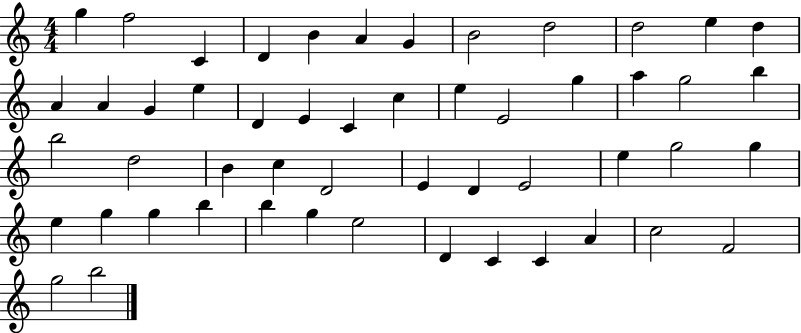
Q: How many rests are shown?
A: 0